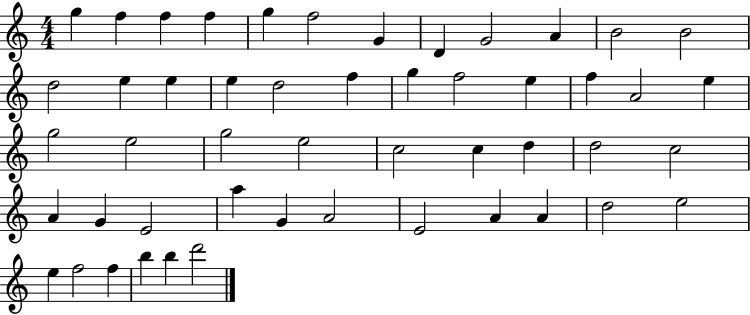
G5/q F5/q F5/q F5/q G5/q F5/h G4/q D4/q G4/h A4/q B4/h B4/h D5/h E5/q E5/q E5/q D5/h F5/q G5/q F5/h E5/q F5/q A4/h E5/q G5/h E5/h G5/h E5/h C5/h C5/q D5/q D5/h C5/h A4/q G4/q E4/h A5/q G4/q A4/h E4/h A4/q A4/q D5/h E5/h E5/q F5/h F5/q B5/q B5/q D6/h